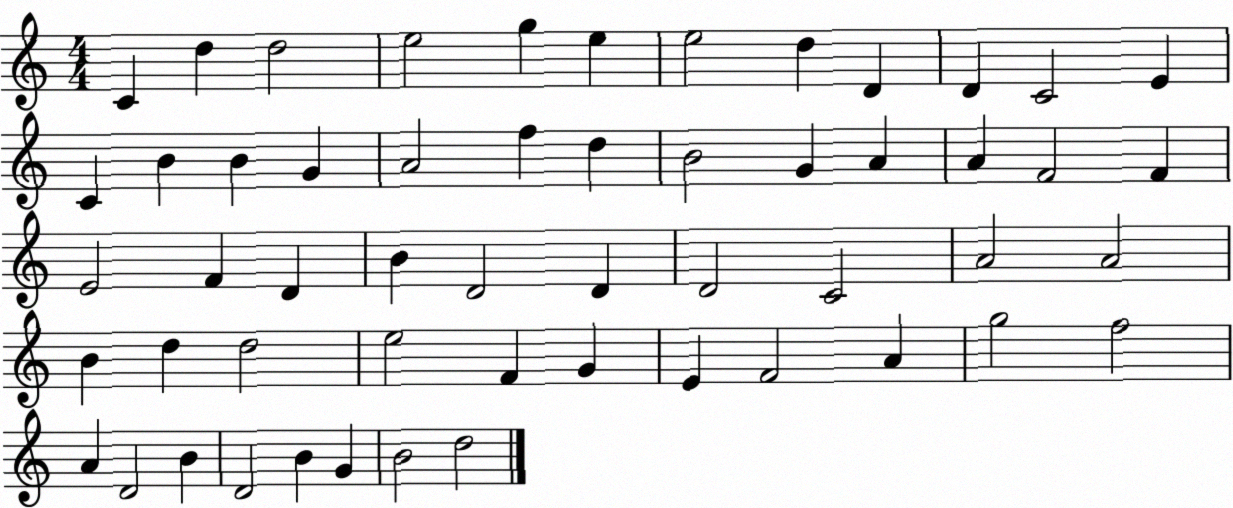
X:1
T:
M:4/4
L:1/8
K:C
C2 d2 d4 | e4 g2 e2 | e4 d2 D2 | D2 C4 E2 |
C2 B2 B2 G2 | A4 f2 d2 | B4 G2 A2 | A2 F4 F2 |
E4 F2 D2 | B2 D4 D2 | D4 C4 | A4 A4 |
B2 d2 d4 | e4 F2 G2 | E2 F4 A2 | g4 f4 |
A2 D4 B2 | D4 B2 G2 | B4 d4 |]